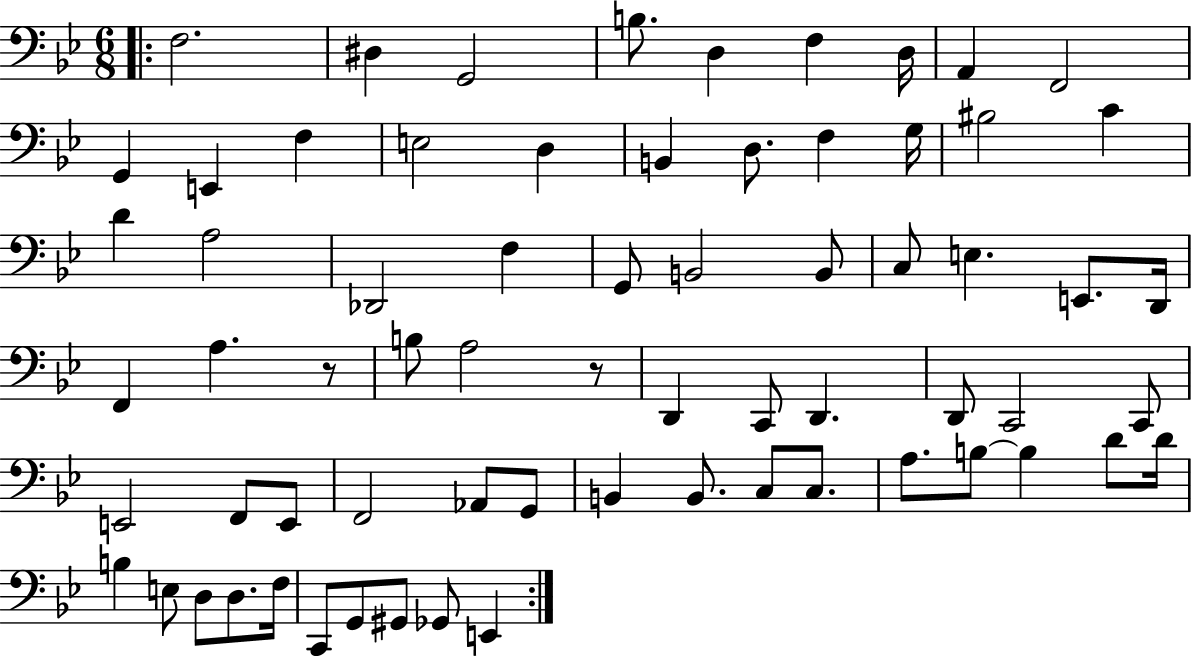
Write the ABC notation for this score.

X:1
T:
M:6/8
L:1/8
K:Bb clef=bass
|: F,6 | ^D,2 G,,4 | =B,3/2 D,2 F,2 D,/2 | A,,2 F,,4 |
G,,2 =E,,2 F,2 | =E,4 D,2 | =B,,2 D,3/2 F,2 G,/2 | ^B,4 C2 |
D2 A,4 | _D,,4 F,2 | G,, =B,,4 =B,, | C, =E,3 =E,,3/2 D,,/2 |
F,,2 A,3 z | =B, A,4 z | D,,2 C,, D,,3 | D,, C,,4 C,, |
=E,,4 F,, =E,, | F,,4 _A,, G,, | =B,,2 =B,,3/2 C, C,3/2 | A,3/2 =B,- =B,2 D D/2 |
=B,2 =E, D, D,3/2 F,/2 | C,, G,, ^G,, _G,, =E,,2 :|